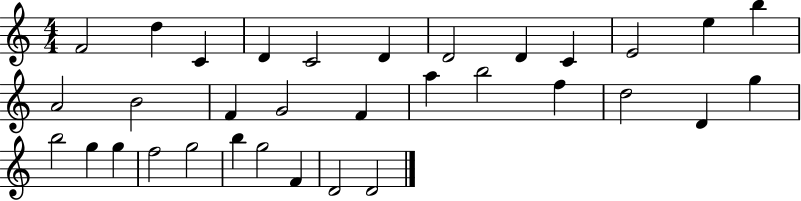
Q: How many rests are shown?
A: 0